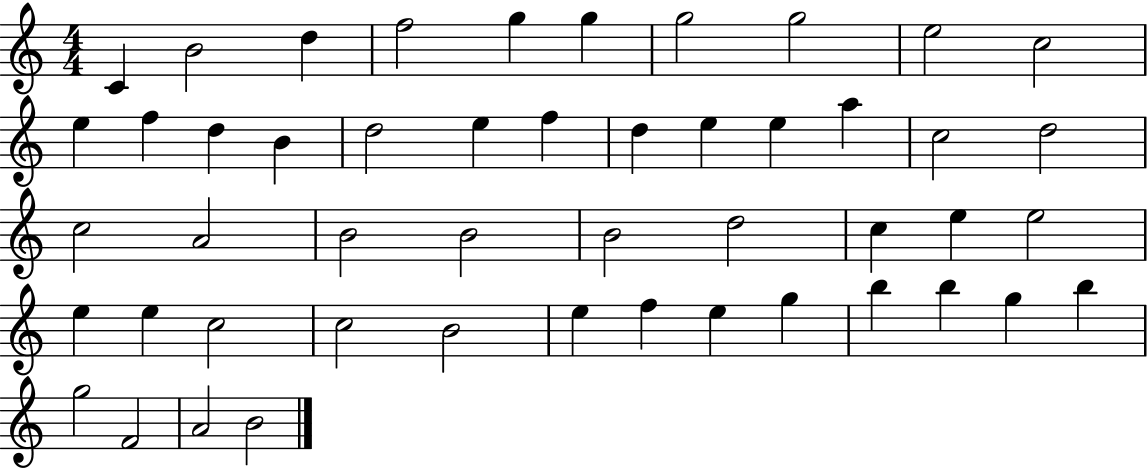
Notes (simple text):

C4/q B4/h D5/q F5/h G5/q G5/q G5/h G5/h E5/h C5/h E5/q F5/q D5/q B4/q D5/h E5/q F5/q D5/q E5/q E5/q A5/q C5/h D5/h C5/h A4/h B4/h B4/h B4/h D5/h C5/q E5/q E5/h E5/q E5/q C5/h C5/h B4/h E5/q F5/q E5/q G5/q B5/q B5/q G5/q B5/q G5/h F4/h A4/h B4/h